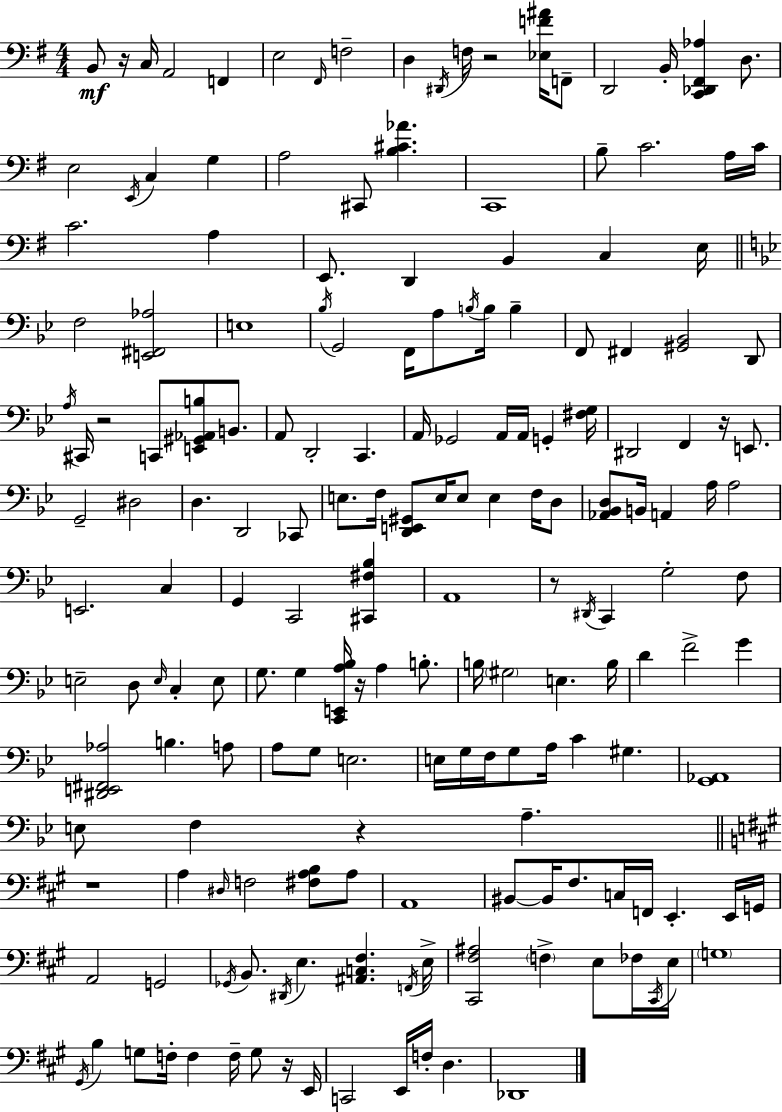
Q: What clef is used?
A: bass